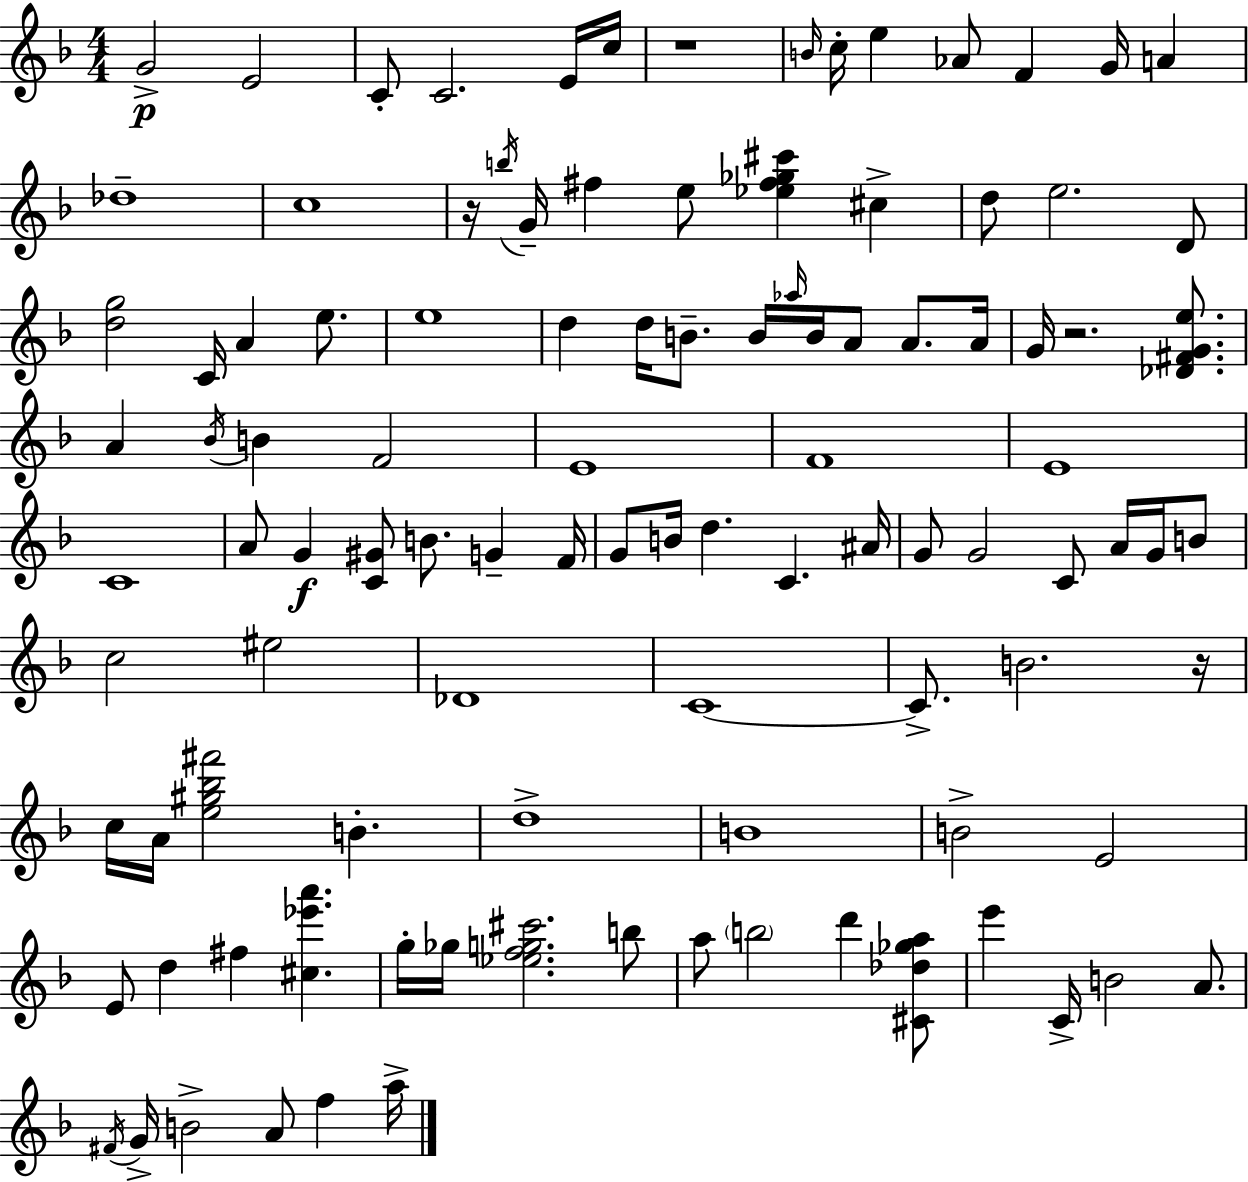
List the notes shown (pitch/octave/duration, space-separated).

G4/h E4/h C4/e C4/h. E4/s C5/s R/w {B4/s} C5/s E5/q Ab4/e F4/q G4/s A4/q Db5/w C5/w R/s {B5/s} G4/s F#5/q E5/e [Eb5,F#5,Gb5,C#6]/q C#5/q D5/e E5/h. D4/e [D5,G5]/h C4/s A4/q E5/e. E5/w D5/q D5/s B4/e. B4/s {Ab5/s} B4/s A4/e A4/e. A4/s G4/s R/h. [Db4,F#4,G4,E5]/e. A4/q {Bb4/s} B4/q F4/h E4/w F4/w E4/w C4/w A4/e G4/q [C4,G#4]/e B4/e. G4/q F4/s G4/e B4/s D5/q. C4/q. A#4/s G4/e G4/h C4/e A4/s G4/s B4/e C5/h E#5/h Db4/w C4/w C4/e. B4/h. R/s C5/s A4/s [E5,G#5,Bb5,F#6]/h B4/q. D5/w B4/w B4/h E4/h E4/e D5/q F#5/q [C#5,Eb6,A6]/q. G5/s Gb5/s [Eb5,F5,G5,C#6]/h. B5/e A5/e B5/h D6/q [C#4,Db5,Gb5,A5]/e E6/q C4/s B4/h A4/e. {F#4/s} G4/s B4/h A4/e F5/q A5/s